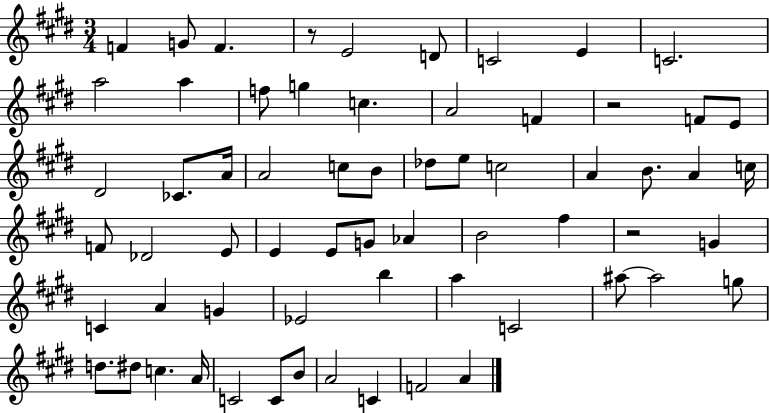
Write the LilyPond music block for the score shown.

{
  \clef treble
  \numericTimeSignature
  \time 3/4
  \key e \major
  f'4 g'8 f'4. | r8 e'2 d'8 | c'2 e'4 | c'2. | \break a''2 a''4 | f''8 g''4 c''4. | a'2 f'4 | r2 f'8 e'8 | \break dis'2 ces'8. a'16 | a'2 c''8 b'8 | des''8 e''8 c''2 | a'4 b'8. a'4 c''16 | \break f'8 des'2 e'8 | e'4 e'8 g'8 aes'4 | b'2 fis''4 | r2 g'4 | \break c'4 a'4 g'4 | ees'2 b''4 | a''4 c'2 | ais''8~ ais''2 g''8 | \break d''8. dis''8 c''4. a'16 | c'2 c'8 b'8 | a'2 c'4 | f'2 a'4 | \break \bar "|."
}